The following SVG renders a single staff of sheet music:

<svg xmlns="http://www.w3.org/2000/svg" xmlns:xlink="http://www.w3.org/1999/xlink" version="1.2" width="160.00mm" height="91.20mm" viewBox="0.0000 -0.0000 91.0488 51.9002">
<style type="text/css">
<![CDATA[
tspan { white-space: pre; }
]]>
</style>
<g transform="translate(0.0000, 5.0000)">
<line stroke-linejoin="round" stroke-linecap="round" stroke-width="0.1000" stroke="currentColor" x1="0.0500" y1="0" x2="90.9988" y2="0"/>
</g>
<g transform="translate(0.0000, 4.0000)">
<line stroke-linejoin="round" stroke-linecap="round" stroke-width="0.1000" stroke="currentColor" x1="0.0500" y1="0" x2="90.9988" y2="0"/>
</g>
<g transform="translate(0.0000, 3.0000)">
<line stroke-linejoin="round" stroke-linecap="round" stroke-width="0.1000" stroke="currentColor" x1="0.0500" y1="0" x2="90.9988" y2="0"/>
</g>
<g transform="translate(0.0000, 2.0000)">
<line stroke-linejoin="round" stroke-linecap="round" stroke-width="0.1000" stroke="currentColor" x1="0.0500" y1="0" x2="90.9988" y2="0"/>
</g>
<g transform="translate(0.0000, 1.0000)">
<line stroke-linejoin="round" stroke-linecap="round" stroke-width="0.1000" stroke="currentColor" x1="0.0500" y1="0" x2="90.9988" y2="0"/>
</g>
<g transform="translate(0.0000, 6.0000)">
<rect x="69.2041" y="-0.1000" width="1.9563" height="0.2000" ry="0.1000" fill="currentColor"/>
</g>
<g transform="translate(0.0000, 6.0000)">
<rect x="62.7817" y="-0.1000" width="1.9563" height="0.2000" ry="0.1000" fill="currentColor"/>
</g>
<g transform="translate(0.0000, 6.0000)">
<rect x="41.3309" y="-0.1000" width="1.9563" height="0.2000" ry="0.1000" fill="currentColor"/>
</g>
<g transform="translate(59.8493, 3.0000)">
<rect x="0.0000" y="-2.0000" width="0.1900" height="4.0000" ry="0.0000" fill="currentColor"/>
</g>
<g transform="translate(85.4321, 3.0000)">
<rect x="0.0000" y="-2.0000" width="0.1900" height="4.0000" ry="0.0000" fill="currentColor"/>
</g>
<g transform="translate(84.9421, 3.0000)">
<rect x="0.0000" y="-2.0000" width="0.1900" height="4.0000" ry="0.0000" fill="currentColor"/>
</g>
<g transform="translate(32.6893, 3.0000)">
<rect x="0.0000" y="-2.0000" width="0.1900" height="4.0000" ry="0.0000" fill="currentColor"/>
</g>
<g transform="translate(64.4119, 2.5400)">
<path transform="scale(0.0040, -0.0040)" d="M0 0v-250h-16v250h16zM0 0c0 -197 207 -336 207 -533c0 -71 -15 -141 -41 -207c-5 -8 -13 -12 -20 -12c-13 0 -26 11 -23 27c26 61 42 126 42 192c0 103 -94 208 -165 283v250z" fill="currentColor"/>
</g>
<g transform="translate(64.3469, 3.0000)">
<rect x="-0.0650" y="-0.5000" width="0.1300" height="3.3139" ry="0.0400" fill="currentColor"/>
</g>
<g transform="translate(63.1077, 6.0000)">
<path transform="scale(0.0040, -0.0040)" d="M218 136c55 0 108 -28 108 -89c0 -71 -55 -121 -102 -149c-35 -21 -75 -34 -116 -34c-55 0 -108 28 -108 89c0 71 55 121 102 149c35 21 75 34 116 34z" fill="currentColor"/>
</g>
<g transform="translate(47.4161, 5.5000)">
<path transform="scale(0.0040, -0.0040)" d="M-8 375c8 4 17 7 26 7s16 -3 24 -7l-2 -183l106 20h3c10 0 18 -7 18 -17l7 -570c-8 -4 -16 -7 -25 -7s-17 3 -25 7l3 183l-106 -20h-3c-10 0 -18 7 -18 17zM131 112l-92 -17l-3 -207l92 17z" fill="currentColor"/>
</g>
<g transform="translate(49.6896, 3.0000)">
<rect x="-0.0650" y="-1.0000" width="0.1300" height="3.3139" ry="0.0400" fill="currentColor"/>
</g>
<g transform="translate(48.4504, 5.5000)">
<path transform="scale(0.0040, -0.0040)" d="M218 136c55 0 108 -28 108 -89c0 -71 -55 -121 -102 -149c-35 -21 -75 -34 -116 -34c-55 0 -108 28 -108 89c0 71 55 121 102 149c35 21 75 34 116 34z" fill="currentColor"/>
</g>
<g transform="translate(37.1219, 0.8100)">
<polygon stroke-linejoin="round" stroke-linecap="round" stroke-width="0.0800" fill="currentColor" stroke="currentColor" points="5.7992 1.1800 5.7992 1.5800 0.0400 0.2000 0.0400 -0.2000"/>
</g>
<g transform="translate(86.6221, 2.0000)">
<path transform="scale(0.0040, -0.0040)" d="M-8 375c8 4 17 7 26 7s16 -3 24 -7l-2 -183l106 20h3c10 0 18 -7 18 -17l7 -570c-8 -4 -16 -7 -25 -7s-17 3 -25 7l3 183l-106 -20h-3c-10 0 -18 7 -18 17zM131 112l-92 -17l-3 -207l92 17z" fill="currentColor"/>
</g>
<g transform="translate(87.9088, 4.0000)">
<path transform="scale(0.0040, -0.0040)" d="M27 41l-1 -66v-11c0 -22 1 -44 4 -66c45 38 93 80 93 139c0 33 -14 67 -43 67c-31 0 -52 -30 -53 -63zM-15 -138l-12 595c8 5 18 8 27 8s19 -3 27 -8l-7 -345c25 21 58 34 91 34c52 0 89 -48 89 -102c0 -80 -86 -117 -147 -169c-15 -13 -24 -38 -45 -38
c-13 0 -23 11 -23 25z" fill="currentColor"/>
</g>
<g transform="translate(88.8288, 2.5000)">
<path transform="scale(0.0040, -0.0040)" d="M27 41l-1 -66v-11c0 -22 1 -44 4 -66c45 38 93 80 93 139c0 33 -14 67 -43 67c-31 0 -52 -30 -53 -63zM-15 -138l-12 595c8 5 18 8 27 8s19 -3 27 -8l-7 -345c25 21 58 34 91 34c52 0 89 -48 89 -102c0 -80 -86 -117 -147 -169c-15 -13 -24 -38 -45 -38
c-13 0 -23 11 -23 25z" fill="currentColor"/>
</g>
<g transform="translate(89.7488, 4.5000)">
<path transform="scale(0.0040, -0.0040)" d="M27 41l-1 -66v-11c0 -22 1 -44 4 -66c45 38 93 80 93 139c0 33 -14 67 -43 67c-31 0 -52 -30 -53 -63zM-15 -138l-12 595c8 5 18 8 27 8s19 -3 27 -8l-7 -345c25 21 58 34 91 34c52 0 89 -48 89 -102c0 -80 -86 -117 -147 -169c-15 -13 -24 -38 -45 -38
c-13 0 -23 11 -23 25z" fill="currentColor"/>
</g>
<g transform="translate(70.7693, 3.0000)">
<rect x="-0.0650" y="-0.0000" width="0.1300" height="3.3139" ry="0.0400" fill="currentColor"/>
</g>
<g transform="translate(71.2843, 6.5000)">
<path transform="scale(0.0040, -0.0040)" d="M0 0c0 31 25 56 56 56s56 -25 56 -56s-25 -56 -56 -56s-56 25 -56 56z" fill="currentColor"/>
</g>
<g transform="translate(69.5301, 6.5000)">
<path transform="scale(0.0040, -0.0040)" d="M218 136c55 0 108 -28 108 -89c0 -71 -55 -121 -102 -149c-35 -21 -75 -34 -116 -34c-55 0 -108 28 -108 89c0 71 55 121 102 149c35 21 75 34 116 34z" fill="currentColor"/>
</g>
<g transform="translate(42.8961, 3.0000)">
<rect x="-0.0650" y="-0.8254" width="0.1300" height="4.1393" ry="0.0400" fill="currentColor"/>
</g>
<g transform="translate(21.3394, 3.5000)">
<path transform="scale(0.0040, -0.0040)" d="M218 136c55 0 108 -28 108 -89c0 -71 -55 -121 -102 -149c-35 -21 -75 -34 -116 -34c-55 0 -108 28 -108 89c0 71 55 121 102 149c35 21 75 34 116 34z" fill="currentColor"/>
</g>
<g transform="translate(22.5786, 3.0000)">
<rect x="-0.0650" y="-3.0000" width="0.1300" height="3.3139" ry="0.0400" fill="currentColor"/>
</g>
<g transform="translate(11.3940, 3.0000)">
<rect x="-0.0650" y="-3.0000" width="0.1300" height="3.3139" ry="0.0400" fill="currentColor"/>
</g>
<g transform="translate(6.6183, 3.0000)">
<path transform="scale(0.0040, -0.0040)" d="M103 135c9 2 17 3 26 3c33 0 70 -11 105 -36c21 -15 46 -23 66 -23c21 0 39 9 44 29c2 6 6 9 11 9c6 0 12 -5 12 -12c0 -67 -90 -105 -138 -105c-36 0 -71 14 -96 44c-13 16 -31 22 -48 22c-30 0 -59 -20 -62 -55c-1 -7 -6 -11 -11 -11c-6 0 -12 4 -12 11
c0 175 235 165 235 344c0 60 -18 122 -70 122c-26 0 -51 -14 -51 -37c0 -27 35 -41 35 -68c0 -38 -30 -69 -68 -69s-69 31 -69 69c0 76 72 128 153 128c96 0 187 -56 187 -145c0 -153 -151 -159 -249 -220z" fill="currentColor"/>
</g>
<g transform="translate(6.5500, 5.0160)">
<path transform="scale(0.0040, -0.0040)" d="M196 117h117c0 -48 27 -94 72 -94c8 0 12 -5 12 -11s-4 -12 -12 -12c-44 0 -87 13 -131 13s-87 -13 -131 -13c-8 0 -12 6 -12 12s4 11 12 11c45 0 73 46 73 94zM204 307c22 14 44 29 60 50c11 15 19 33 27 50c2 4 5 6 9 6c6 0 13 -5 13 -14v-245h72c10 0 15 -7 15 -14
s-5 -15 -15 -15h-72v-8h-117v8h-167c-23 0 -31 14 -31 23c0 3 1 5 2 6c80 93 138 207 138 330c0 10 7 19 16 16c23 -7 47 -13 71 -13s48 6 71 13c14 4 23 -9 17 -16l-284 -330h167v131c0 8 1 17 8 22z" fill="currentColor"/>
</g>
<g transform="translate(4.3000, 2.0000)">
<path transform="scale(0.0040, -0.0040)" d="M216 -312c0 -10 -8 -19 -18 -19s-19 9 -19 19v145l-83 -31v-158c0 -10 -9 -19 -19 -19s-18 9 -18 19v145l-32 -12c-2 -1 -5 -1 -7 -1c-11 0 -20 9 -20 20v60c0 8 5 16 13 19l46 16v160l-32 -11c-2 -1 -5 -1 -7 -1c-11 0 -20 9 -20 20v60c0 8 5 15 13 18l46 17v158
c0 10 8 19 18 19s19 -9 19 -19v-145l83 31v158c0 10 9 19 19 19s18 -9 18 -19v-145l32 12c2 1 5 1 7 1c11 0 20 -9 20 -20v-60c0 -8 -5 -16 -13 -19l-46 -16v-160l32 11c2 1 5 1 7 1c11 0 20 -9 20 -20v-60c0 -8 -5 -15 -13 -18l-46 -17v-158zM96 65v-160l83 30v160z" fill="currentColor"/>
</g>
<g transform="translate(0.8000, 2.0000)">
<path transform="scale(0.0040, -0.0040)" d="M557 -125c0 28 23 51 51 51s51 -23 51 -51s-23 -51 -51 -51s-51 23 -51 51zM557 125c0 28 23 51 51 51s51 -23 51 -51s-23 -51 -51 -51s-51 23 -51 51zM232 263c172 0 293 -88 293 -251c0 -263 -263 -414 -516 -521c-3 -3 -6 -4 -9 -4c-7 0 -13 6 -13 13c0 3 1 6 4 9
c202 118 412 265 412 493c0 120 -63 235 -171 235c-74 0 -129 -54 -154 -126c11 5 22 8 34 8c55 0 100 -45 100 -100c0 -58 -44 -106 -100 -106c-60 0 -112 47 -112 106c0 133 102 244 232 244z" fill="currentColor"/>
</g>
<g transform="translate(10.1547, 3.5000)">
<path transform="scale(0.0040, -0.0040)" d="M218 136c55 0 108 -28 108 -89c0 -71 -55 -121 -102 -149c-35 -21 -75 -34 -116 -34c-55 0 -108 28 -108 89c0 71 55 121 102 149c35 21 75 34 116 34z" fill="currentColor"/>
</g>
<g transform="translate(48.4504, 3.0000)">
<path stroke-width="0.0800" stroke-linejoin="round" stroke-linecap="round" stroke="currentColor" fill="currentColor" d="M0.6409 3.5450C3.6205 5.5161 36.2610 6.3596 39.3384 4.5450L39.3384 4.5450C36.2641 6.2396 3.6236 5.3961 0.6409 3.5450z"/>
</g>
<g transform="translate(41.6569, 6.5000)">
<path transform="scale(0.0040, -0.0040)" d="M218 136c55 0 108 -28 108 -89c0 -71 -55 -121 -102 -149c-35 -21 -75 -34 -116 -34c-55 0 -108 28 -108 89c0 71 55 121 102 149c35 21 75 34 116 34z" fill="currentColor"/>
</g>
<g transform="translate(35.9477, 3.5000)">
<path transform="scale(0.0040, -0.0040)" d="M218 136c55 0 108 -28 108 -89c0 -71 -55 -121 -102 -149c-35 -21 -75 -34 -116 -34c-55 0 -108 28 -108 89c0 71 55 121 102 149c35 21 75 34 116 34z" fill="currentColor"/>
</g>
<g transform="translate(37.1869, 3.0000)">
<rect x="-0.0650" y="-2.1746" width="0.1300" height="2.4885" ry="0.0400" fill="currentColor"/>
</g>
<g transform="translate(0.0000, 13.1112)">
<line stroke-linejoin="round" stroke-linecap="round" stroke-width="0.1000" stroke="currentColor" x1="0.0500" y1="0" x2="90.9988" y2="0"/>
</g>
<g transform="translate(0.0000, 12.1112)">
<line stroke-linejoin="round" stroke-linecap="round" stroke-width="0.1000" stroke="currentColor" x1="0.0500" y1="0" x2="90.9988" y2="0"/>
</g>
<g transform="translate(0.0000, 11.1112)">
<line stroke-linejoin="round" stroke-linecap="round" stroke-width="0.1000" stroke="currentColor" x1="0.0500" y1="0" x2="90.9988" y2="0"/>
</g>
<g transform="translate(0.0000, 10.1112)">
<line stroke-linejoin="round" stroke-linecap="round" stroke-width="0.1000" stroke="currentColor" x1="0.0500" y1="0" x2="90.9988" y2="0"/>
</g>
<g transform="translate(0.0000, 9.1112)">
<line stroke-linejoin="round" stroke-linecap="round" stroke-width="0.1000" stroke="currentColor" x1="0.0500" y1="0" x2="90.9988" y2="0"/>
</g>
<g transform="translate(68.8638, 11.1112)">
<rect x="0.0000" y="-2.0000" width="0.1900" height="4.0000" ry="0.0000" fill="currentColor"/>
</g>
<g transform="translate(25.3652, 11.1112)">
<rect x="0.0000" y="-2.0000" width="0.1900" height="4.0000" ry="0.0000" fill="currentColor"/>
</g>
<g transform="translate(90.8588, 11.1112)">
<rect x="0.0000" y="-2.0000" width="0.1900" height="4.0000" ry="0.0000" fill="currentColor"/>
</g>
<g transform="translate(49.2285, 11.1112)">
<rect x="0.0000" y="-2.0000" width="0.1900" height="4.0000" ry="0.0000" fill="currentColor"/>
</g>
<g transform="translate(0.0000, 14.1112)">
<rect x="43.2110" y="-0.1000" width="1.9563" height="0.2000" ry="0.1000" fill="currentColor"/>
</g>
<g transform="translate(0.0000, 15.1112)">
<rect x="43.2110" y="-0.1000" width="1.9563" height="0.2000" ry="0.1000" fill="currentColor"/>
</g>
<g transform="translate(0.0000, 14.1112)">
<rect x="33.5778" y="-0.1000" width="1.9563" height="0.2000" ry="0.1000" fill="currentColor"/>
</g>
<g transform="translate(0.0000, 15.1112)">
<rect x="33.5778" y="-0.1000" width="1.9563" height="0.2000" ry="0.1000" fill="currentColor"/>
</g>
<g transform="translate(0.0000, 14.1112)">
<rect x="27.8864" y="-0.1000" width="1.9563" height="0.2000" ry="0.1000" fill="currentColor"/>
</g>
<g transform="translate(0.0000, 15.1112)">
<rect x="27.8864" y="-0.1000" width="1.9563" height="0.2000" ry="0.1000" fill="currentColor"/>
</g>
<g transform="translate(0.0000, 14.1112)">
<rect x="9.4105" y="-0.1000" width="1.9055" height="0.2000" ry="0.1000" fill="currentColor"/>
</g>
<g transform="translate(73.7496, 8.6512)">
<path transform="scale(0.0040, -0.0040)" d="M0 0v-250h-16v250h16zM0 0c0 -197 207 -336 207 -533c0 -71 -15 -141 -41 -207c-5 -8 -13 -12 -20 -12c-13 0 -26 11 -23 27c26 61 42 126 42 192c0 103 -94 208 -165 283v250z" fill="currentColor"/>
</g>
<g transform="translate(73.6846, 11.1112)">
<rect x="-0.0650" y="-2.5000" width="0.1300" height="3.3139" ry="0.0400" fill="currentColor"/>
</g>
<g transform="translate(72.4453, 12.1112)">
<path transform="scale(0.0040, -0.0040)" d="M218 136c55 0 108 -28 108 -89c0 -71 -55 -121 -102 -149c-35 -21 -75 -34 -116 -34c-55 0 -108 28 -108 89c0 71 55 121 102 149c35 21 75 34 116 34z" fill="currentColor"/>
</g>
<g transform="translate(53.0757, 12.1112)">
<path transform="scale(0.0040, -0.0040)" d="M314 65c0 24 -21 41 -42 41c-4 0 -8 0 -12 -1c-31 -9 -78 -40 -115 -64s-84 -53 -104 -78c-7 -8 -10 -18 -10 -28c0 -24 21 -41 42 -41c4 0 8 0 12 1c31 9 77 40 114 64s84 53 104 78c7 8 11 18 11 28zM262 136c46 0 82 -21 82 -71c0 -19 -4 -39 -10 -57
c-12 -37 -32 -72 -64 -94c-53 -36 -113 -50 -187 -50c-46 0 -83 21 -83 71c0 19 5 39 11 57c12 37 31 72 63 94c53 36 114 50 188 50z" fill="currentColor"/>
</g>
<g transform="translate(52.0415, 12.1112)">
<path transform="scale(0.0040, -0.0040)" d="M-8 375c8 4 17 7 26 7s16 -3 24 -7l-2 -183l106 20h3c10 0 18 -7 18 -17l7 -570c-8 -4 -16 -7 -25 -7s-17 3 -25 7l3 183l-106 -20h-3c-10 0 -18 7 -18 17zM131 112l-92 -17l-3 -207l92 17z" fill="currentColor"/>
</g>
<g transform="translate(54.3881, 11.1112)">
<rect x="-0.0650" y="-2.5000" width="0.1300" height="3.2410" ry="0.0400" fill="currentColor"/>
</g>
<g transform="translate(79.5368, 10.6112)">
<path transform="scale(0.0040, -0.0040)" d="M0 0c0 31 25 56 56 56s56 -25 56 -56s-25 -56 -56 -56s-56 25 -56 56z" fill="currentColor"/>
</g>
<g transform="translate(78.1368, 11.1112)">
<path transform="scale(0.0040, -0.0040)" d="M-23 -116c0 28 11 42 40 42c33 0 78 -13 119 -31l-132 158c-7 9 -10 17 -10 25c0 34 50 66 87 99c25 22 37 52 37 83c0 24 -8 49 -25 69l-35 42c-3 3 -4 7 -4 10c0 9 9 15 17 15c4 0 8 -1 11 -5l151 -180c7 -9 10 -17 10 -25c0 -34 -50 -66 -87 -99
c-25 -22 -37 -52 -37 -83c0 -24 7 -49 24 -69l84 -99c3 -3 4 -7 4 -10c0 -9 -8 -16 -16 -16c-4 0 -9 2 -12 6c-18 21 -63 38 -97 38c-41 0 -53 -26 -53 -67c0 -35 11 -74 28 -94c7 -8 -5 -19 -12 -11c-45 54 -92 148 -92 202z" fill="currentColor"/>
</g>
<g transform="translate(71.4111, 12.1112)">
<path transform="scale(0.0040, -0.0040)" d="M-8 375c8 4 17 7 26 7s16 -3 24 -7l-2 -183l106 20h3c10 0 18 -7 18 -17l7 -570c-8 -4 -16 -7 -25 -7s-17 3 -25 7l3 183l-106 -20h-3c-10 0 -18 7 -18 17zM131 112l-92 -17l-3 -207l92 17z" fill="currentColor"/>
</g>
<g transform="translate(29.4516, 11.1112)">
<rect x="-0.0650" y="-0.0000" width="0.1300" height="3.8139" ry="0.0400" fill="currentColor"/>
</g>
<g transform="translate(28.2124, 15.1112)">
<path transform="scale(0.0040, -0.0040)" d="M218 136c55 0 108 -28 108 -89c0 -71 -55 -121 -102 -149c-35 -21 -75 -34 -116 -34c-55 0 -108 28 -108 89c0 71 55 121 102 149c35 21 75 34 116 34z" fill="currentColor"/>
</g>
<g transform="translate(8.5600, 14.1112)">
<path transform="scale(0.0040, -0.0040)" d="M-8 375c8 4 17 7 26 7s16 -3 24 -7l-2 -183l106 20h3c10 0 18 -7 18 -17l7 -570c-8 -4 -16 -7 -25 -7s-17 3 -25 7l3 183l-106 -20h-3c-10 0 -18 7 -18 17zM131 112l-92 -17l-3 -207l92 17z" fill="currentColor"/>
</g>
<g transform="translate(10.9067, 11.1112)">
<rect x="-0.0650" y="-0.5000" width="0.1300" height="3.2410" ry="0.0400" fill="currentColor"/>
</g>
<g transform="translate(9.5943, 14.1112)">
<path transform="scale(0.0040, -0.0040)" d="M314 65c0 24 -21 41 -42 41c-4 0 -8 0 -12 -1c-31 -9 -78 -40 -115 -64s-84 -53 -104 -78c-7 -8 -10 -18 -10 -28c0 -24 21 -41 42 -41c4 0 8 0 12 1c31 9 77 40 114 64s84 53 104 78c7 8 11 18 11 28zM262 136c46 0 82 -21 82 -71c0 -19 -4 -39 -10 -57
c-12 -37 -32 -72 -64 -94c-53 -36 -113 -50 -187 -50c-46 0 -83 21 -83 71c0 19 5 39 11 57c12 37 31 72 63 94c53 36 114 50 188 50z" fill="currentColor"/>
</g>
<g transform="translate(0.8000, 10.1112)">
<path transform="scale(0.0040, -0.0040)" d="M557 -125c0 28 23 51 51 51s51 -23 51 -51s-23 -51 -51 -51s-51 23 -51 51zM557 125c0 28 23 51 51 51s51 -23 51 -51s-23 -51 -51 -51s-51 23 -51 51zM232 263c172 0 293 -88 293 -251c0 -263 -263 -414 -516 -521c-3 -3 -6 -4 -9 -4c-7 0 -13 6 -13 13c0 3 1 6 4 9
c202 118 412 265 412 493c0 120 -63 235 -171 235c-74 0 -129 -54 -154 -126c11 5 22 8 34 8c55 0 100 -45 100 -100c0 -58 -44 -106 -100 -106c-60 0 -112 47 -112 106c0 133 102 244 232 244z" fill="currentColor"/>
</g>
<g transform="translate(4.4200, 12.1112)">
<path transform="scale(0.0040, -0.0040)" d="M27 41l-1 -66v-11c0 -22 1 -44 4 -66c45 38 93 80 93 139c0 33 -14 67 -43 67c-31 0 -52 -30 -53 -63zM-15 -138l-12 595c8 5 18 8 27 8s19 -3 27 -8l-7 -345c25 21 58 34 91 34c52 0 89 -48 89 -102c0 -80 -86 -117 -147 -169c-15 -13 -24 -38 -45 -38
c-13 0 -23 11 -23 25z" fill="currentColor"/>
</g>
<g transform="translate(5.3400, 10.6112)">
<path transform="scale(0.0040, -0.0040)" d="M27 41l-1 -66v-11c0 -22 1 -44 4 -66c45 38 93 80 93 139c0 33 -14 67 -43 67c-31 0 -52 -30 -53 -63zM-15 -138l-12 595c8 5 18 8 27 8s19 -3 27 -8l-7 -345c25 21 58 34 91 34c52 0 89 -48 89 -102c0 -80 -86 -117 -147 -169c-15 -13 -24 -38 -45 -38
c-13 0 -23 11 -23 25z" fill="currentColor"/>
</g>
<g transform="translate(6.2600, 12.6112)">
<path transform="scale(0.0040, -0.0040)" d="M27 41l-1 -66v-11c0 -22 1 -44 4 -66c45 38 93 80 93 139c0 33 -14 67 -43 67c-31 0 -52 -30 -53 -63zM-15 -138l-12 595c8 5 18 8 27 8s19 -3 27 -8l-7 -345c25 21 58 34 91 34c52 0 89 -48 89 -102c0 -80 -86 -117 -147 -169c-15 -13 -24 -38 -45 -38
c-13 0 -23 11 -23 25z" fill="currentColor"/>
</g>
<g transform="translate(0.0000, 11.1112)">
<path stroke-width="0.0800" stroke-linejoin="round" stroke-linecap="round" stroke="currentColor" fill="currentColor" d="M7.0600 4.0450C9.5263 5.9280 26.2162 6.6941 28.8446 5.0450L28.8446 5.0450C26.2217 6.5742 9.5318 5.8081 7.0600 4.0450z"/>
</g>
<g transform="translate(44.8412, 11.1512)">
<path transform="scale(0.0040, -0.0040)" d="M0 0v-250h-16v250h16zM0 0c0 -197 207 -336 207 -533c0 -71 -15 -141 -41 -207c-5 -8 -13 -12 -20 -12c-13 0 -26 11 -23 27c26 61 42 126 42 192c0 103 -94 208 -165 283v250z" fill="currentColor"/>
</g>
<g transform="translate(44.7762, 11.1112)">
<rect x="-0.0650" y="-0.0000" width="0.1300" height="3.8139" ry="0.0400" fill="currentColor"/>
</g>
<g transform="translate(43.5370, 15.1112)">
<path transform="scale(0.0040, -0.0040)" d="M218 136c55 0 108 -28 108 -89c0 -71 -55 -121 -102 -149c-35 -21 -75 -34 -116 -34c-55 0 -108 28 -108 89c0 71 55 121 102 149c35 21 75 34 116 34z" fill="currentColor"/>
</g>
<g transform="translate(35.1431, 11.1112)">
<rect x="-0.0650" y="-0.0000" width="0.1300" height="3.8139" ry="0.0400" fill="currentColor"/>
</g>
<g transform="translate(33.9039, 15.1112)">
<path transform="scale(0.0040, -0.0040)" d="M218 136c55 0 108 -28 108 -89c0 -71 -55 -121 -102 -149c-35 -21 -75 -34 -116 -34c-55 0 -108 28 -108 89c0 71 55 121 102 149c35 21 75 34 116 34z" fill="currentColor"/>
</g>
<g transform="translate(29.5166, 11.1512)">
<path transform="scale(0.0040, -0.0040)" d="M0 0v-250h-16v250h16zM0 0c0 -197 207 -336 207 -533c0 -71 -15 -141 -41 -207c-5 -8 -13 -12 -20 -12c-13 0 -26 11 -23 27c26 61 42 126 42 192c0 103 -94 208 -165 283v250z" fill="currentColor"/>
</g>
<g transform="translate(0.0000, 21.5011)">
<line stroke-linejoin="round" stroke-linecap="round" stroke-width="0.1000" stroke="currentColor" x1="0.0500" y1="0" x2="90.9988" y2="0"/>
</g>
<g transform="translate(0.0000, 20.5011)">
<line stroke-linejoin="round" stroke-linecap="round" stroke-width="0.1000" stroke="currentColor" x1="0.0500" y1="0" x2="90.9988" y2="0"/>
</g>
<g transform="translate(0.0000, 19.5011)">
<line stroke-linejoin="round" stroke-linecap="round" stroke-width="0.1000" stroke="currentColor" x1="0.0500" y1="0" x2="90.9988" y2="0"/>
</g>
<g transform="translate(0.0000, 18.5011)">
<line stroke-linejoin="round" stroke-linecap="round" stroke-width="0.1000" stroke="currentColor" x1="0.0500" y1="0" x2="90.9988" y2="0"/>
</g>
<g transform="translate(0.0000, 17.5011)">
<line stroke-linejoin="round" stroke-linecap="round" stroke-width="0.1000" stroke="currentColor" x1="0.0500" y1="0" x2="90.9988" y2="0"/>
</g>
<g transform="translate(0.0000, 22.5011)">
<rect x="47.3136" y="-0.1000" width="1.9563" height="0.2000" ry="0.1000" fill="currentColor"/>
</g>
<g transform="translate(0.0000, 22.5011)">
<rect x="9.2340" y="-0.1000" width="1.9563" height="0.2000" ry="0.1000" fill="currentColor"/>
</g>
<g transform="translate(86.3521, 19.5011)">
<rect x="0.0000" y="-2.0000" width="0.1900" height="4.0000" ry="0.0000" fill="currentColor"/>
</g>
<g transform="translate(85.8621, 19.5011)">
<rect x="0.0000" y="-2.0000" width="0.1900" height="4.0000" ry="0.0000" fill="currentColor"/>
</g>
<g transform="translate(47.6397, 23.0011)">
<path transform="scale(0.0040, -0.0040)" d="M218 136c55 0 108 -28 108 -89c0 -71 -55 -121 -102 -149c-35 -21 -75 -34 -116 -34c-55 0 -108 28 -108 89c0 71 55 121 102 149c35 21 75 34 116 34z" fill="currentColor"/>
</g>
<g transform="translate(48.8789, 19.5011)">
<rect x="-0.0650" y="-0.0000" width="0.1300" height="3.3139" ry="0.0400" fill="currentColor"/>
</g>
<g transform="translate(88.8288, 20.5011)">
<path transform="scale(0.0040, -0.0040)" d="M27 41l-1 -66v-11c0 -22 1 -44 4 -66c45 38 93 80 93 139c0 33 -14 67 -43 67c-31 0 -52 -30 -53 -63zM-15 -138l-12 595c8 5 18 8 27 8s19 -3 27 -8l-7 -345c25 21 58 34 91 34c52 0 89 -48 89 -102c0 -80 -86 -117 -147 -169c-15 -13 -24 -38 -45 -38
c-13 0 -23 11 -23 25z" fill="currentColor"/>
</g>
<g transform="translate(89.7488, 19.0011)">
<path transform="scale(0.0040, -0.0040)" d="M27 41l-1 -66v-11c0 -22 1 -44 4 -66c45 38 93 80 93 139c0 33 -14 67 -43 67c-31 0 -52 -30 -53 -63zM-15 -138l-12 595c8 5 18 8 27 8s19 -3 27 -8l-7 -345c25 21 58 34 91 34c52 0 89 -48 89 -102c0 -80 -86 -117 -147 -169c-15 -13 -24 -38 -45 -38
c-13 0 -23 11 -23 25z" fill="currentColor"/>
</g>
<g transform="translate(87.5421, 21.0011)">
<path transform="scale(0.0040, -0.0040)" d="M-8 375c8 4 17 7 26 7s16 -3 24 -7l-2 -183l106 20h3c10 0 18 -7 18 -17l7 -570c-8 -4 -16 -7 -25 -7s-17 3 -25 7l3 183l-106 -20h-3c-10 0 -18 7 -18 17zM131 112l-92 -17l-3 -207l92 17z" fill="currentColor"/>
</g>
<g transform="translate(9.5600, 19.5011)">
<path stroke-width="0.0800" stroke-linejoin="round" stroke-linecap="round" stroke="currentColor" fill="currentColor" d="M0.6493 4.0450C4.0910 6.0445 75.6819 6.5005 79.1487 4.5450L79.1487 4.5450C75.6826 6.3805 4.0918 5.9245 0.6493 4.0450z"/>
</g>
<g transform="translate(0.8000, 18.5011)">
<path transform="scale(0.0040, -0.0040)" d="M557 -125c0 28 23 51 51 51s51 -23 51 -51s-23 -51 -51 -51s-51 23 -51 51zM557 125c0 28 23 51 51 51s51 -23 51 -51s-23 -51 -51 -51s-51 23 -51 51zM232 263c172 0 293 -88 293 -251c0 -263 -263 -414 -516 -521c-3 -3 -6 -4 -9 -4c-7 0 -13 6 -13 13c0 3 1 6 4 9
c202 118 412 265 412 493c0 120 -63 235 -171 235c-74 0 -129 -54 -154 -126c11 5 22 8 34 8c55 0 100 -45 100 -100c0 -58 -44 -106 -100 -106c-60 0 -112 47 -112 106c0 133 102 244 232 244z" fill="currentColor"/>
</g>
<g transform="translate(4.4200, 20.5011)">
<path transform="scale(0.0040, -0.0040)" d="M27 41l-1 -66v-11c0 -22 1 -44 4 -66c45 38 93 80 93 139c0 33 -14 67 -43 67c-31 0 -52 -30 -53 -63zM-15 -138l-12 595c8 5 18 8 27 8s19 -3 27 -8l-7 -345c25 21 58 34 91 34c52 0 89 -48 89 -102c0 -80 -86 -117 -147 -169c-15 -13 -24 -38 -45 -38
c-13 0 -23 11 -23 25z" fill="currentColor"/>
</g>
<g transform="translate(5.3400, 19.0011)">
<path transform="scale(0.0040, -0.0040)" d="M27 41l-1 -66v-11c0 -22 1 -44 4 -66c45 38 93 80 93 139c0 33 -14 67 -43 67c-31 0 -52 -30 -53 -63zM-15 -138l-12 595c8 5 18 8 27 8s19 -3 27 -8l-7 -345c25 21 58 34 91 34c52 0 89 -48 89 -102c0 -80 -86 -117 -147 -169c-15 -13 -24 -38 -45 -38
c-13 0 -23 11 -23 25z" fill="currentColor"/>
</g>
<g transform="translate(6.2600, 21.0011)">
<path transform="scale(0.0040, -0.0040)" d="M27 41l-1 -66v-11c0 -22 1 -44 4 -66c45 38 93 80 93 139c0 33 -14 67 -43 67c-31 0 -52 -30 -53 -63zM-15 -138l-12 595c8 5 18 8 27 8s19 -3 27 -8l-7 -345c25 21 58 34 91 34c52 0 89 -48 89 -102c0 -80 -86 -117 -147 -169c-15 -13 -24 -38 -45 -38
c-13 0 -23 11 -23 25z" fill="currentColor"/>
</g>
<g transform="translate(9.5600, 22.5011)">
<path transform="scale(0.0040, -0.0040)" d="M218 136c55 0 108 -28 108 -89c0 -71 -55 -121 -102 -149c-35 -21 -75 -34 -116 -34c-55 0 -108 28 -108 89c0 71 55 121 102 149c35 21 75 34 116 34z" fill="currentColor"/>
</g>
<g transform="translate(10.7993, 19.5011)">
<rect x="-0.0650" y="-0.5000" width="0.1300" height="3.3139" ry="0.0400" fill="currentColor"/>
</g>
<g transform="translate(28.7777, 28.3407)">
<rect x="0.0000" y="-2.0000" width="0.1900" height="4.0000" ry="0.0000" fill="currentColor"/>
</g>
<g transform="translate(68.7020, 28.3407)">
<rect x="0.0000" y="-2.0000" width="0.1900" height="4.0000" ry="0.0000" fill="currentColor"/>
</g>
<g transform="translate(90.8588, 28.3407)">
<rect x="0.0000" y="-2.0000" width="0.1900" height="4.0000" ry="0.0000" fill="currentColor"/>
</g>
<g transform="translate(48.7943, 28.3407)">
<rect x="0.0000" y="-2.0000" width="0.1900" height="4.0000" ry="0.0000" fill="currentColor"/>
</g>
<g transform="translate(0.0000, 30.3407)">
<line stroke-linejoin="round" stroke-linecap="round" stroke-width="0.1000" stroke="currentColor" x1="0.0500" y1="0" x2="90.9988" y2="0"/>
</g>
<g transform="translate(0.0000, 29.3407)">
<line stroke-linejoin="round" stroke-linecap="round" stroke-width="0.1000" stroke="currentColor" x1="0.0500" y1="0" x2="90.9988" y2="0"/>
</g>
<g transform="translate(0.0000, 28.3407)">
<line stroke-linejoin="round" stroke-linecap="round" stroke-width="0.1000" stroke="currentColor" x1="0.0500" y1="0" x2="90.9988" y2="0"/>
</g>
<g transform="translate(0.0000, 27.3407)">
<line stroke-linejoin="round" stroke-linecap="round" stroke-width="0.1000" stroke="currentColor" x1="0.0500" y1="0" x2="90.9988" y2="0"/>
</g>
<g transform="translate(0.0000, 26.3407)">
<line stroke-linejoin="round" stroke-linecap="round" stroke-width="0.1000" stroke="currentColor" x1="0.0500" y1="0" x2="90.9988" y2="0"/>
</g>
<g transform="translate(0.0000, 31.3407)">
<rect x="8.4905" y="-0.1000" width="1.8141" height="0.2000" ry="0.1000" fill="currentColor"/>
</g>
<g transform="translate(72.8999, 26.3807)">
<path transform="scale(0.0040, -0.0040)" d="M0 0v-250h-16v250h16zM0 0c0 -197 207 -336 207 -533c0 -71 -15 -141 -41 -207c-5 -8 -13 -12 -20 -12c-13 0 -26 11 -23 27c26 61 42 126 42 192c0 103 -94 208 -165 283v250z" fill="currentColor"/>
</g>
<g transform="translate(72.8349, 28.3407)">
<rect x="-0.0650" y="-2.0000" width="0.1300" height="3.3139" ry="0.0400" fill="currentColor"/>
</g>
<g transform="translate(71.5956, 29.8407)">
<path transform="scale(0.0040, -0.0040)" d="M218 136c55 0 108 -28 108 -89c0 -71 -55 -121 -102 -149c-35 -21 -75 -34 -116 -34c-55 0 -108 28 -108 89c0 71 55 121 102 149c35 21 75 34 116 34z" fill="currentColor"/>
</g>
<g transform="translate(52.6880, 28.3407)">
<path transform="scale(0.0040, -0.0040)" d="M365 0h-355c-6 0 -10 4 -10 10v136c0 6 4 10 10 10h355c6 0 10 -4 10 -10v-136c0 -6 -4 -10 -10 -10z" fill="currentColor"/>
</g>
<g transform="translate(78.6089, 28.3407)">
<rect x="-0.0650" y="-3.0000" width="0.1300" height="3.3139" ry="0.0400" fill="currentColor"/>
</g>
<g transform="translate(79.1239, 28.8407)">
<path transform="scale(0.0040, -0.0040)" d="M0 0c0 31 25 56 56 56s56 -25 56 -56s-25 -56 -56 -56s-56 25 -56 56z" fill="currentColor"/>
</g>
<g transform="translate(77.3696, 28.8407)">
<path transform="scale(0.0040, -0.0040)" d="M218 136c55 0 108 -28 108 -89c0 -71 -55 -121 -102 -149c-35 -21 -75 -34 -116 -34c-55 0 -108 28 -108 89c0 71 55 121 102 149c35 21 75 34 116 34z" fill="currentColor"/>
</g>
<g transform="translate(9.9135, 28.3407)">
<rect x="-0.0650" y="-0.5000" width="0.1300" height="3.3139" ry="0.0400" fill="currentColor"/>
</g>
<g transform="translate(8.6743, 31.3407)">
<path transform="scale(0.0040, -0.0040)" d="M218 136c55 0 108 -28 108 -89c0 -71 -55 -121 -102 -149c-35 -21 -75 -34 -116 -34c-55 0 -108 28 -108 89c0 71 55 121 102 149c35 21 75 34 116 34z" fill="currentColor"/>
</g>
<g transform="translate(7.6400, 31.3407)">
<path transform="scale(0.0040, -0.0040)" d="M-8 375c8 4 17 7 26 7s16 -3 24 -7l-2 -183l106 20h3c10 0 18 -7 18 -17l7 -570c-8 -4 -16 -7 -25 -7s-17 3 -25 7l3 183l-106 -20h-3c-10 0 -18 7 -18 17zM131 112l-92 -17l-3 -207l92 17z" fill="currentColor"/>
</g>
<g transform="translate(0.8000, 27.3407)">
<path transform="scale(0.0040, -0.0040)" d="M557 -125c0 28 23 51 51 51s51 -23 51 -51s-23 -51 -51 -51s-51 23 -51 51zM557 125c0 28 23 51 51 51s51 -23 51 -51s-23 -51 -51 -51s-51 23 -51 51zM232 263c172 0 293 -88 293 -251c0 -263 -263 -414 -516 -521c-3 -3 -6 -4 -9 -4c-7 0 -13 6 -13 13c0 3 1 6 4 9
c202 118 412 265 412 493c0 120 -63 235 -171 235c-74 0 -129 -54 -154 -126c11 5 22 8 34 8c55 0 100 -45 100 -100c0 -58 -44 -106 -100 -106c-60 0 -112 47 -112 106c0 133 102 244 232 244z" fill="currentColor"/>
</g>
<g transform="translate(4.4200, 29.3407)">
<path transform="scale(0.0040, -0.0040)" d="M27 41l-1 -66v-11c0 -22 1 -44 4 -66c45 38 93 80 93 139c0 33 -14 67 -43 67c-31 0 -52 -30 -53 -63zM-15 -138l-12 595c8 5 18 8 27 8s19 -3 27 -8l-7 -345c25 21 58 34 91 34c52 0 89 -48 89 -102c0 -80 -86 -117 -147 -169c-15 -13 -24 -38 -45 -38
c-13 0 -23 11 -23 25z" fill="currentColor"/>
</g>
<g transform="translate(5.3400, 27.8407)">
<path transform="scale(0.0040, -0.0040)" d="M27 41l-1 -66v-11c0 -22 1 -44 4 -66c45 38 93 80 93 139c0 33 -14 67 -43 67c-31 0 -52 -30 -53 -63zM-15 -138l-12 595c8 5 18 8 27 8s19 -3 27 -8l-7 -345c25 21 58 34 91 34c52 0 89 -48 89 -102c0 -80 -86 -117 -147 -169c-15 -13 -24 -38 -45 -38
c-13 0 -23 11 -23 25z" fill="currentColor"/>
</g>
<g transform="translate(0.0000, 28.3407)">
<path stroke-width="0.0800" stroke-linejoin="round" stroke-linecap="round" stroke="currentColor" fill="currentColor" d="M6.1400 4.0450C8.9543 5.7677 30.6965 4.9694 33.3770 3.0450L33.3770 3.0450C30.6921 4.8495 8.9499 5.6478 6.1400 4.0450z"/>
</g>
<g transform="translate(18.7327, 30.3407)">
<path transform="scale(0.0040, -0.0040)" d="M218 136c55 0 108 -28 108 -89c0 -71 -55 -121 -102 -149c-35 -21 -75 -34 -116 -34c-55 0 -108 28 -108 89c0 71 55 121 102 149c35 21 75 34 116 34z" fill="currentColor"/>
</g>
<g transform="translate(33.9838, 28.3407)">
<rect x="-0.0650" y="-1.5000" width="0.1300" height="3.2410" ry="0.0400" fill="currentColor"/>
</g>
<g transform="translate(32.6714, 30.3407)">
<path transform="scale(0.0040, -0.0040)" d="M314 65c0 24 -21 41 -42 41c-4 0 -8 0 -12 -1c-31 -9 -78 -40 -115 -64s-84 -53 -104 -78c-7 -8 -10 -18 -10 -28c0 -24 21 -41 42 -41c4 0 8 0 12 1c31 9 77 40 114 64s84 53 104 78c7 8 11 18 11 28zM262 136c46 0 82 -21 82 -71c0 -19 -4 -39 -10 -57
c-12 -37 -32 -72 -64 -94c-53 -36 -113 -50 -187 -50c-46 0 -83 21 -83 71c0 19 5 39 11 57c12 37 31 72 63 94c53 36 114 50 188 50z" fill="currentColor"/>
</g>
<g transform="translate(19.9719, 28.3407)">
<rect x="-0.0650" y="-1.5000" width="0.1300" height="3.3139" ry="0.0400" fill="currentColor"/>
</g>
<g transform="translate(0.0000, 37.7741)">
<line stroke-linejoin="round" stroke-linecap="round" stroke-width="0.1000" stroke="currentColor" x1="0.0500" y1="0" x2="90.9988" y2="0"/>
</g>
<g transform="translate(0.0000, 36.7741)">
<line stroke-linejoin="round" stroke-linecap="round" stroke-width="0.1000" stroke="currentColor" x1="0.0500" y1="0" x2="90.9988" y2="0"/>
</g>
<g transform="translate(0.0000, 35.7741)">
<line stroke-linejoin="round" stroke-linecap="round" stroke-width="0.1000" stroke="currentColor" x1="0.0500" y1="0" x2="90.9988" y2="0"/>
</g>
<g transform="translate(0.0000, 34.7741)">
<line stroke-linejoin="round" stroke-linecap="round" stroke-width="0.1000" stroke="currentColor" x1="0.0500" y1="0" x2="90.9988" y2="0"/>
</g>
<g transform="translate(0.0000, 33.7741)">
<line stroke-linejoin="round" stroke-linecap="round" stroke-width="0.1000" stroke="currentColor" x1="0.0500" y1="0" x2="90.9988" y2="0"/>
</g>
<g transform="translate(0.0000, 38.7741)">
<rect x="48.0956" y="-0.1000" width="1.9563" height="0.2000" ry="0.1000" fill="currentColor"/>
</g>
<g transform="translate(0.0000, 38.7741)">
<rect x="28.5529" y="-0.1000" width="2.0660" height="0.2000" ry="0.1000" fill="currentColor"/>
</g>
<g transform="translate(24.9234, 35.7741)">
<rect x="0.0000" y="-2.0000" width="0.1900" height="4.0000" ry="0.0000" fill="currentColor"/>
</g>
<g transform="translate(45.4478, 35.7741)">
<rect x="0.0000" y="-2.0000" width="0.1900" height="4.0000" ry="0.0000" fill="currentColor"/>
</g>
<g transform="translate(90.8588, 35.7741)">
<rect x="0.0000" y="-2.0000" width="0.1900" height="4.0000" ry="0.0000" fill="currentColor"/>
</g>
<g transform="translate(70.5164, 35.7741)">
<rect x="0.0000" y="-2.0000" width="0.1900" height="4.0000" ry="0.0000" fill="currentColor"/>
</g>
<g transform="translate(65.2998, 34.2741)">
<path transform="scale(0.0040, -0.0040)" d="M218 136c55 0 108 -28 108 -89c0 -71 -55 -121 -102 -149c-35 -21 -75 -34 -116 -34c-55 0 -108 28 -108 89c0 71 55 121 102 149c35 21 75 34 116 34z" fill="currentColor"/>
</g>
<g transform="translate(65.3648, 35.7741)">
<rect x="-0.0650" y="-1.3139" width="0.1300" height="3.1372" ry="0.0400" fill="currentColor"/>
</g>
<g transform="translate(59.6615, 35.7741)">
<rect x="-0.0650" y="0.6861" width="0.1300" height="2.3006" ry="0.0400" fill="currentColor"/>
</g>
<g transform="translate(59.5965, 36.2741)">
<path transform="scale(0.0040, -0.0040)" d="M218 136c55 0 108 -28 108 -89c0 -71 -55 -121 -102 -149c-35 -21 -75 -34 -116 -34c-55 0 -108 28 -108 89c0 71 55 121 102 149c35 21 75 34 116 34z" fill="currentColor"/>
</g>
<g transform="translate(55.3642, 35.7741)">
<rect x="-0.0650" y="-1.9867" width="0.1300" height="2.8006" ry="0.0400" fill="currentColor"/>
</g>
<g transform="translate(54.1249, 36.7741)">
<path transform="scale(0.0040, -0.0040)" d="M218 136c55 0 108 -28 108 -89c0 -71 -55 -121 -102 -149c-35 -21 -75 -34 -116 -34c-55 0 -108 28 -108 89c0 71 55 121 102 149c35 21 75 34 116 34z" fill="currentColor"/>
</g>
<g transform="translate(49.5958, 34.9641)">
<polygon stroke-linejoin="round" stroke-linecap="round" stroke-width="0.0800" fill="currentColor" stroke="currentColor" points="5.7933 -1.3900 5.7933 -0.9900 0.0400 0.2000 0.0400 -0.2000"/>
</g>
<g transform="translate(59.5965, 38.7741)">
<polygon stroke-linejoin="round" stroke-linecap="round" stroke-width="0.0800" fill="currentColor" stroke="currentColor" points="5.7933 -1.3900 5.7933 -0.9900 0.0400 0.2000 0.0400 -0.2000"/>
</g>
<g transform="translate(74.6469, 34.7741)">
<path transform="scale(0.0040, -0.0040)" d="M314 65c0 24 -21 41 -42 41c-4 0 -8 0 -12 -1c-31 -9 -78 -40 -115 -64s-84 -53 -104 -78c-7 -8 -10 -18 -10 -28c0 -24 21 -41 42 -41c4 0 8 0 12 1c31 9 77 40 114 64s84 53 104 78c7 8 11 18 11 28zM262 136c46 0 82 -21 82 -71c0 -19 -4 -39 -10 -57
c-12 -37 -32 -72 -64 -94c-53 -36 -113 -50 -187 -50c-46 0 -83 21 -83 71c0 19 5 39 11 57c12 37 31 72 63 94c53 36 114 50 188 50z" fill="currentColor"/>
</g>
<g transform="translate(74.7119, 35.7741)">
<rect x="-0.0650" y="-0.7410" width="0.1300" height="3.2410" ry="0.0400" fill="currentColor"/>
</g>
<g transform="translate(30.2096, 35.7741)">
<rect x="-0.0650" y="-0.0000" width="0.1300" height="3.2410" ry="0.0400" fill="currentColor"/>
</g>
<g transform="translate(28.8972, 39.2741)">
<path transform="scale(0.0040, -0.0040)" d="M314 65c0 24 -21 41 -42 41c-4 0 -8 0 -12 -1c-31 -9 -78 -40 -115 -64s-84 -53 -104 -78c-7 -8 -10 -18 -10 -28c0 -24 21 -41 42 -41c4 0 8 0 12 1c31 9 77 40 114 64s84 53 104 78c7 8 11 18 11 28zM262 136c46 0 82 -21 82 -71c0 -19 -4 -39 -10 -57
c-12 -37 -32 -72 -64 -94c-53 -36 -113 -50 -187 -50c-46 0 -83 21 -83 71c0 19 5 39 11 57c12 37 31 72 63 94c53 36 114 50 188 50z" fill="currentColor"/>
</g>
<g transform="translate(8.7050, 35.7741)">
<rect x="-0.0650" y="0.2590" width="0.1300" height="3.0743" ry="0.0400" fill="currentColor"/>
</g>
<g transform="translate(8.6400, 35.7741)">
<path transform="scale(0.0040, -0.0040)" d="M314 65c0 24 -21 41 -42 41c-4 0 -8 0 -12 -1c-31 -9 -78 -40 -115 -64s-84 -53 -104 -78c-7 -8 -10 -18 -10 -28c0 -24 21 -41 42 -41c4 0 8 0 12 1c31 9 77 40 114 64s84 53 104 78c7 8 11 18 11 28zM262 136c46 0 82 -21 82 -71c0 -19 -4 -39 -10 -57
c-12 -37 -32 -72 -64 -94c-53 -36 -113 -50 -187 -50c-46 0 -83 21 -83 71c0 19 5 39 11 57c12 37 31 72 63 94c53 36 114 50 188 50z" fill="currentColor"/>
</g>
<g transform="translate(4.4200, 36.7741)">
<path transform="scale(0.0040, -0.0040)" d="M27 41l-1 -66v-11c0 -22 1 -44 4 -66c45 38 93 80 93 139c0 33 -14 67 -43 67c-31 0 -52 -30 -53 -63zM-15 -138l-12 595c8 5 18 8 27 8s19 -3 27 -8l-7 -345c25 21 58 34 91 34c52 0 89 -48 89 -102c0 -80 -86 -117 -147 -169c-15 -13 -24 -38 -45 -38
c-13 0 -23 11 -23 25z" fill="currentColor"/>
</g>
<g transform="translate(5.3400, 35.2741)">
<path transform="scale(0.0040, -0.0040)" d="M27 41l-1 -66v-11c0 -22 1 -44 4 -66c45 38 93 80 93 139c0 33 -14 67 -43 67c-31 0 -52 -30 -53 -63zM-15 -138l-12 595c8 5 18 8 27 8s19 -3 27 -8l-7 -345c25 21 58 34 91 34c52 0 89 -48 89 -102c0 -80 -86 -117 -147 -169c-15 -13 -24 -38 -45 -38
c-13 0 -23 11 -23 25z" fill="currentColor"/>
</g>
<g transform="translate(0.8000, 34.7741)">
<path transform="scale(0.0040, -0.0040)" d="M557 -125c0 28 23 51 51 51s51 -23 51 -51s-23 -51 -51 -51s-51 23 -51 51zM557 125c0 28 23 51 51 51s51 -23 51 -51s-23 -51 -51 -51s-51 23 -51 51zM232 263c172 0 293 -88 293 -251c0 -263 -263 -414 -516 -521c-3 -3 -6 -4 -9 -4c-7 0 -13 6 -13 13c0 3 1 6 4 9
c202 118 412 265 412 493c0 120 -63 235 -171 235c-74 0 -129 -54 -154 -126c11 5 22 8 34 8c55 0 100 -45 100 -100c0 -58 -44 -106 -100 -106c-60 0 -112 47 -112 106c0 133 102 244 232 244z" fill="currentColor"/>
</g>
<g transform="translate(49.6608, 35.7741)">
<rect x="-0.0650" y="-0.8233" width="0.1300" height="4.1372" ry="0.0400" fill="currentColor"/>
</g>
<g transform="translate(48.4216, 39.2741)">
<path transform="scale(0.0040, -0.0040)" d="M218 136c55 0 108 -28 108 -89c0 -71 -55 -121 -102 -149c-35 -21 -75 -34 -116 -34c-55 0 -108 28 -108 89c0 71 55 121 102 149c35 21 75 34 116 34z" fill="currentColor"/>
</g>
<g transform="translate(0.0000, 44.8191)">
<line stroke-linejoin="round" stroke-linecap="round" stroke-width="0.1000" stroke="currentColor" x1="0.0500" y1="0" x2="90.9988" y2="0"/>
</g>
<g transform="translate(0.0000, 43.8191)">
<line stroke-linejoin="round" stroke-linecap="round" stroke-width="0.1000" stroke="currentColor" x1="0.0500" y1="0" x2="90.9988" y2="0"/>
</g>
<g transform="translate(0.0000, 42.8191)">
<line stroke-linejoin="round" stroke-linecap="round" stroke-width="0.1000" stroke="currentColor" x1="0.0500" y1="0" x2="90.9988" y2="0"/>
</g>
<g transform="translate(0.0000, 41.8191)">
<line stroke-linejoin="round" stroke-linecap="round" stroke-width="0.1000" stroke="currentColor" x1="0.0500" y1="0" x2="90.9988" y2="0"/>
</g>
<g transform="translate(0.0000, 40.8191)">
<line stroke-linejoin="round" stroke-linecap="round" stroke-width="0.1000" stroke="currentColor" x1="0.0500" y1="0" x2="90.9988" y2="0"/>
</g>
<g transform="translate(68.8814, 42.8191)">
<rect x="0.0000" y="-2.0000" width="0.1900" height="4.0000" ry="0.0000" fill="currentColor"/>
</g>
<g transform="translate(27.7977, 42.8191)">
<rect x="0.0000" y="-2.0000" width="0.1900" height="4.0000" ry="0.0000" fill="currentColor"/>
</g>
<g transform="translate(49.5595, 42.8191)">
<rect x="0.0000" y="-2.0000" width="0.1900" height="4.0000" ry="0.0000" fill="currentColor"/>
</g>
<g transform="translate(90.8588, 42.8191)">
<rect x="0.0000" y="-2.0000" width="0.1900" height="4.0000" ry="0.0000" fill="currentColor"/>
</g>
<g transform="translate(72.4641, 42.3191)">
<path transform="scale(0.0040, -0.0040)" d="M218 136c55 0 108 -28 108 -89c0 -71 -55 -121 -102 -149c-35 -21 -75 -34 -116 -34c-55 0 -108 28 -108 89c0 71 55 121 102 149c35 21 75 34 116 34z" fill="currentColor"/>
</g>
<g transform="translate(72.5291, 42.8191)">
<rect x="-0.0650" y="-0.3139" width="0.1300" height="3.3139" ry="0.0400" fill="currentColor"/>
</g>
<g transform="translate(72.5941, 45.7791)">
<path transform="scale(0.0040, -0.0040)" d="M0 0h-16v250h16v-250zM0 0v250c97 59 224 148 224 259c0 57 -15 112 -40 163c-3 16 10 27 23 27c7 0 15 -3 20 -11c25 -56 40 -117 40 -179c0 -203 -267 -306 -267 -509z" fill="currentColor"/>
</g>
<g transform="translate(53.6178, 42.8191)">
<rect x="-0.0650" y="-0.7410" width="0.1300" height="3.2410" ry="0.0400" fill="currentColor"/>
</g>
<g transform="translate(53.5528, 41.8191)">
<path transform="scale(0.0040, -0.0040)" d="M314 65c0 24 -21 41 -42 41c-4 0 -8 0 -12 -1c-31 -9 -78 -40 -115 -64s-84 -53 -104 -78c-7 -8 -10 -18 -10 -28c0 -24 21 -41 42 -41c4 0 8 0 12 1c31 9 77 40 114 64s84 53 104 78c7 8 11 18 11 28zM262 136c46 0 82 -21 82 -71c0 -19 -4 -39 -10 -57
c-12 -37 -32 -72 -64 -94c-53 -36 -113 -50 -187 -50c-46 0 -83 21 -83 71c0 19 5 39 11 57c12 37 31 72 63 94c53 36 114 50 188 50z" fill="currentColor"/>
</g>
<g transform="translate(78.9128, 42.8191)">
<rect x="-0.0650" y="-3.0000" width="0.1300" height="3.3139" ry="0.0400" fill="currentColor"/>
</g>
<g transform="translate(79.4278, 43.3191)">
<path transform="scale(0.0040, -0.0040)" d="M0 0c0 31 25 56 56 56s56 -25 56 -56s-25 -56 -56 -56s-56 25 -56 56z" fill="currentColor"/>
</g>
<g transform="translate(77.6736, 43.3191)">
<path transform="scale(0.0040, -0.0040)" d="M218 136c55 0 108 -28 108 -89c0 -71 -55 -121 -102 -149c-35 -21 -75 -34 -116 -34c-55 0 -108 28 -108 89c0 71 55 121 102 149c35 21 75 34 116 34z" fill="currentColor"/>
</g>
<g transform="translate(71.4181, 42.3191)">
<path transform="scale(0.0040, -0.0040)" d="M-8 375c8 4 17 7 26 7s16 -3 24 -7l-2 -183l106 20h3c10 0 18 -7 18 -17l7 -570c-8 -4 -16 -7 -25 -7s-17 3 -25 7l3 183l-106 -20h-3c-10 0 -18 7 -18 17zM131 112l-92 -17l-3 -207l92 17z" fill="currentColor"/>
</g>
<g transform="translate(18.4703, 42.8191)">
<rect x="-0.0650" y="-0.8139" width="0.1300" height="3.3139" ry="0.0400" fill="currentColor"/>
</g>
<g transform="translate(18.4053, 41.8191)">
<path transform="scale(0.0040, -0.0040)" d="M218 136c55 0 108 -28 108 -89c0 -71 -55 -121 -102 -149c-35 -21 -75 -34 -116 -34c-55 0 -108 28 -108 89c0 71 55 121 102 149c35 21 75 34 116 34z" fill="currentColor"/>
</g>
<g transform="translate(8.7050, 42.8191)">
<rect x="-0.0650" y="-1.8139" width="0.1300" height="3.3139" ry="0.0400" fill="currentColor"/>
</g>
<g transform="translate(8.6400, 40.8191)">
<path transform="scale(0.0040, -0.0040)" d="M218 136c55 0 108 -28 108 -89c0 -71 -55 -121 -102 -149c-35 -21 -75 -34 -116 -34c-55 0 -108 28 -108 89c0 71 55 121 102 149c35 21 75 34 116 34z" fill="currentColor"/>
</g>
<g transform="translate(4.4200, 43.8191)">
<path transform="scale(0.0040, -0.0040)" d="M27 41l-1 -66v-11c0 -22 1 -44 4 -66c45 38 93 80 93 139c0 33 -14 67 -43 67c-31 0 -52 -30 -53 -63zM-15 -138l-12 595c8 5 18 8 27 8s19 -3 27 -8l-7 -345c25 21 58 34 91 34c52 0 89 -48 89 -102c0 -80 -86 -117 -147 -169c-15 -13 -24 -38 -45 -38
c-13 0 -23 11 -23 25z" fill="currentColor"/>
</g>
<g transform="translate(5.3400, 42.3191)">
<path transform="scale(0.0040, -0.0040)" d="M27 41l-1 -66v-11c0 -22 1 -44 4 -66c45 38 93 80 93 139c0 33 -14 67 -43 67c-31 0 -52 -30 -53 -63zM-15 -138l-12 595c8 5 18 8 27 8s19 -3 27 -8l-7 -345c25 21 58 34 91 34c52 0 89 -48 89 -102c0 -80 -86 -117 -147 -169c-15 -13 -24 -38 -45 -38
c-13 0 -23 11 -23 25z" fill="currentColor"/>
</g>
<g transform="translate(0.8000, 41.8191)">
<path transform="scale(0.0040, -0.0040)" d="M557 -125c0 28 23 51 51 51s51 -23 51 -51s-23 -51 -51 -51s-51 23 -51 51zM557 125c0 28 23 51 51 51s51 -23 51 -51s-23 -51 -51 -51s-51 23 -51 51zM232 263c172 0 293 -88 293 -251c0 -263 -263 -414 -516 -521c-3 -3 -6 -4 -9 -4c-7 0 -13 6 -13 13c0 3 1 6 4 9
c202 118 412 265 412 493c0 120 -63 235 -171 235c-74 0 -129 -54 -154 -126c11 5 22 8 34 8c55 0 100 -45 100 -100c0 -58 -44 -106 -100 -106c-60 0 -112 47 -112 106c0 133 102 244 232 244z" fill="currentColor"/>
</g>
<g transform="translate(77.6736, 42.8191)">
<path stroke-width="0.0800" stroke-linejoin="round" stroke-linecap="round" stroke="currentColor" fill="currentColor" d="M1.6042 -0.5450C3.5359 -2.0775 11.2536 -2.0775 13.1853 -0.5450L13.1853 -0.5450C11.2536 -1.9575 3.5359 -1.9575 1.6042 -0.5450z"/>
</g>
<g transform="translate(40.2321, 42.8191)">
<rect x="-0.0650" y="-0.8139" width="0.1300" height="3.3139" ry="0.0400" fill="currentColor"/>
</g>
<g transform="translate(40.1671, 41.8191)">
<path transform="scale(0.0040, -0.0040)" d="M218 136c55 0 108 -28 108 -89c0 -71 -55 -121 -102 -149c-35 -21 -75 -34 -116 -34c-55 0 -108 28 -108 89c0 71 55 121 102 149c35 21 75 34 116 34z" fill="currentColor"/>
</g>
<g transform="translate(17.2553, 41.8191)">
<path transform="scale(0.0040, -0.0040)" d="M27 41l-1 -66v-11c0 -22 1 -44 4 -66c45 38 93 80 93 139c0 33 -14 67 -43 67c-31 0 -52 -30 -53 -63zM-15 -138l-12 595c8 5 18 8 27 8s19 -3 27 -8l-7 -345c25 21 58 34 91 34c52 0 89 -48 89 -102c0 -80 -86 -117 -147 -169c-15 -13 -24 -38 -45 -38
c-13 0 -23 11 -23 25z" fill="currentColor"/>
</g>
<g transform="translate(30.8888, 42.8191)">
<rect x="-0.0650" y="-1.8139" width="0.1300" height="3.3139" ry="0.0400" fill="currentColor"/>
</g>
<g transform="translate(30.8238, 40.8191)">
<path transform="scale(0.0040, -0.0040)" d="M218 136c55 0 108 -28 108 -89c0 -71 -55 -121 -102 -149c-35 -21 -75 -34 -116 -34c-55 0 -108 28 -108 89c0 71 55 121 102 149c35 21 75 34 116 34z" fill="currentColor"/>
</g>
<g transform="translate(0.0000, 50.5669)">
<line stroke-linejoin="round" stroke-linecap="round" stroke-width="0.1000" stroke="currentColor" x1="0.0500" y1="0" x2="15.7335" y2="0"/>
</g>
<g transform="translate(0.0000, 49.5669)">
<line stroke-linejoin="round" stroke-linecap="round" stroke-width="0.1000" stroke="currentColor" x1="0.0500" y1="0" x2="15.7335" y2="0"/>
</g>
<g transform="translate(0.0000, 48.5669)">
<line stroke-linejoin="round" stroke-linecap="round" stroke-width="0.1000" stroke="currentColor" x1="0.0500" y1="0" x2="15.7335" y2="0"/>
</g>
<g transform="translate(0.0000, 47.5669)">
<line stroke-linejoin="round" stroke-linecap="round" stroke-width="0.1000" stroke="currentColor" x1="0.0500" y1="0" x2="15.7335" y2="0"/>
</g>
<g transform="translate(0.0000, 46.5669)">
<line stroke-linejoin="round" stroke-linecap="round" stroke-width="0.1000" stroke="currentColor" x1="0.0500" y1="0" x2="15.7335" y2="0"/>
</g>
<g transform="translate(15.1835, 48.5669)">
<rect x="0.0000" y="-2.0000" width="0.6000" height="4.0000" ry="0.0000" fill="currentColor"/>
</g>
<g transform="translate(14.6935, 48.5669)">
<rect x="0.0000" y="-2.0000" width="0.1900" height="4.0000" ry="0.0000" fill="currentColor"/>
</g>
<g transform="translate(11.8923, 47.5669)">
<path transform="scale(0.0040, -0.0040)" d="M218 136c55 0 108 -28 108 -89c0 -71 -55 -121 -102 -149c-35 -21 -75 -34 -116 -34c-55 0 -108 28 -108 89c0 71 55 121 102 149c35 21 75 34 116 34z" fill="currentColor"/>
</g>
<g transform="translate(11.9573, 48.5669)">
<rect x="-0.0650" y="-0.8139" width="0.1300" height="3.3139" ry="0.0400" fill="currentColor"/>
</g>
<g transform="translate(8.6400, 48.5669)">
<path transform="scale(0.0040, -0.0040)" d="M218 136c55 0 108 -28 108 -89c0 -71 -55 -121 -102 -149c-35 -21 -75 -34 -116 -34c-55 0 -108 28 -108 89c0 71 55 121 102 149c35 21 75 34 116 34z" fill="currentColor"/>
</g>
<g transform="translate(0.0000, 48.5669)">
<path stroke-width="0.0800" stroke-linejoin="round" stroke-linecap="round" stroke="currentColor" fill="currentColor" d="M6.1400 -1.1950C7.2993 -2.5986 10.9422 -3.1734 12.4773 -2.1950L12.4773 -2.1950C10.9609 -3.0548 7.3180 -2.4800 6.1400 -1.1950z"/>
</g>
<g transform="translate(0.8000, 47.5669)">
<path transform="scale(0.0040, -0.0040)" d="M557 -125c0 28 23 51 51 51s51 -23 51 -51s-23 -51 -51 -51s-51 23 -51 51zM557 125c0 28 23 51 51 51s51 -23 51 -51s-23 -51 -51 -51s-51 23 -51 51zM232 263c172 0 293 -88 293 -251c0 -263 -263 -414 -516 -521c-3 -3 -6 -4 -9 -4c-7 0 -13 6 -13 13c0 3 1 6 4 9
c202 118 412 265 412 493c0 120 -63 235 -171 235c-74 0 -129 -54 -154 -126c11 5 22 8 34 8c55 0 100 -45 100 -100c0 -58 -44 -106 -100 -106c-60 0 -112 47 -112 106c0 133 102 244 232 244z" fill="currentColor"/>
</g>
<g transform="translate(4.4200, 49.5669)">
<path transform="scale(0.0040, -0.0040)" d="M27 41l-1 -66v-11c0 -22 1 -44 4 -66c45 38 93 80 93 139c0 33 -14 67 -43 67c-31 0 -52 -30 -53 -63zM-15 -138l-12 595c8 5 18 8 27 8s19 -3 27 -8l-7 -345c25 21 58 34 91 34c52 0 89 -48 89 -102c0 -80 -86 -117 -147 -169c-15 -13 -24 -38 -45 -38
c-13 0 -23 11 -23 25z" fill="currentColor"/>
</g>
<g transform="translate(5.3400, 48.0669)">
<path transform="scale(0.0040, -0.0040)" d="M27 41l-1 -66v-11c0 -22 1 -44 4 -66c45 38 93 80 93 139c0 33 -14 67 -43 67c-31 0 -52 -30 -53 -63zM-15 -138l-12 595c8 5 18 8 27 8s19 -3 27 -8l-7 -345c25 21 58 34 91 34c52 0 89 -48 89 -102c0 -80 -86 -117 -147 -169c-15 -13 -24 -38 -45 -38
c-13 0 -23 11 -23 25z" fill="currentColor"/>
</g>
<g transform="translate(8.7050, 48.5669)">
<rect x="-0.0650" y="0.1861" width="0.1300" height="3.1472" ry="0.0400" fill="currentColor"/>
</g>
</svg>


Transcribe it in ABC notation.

X:1
T:
M:2/4
L:1/8
K:G clef=bass
C,2 C,2 | C, D,, (=F,,2 | E,, D,,3 ||
K:Cm clef=bass
=E,,4 | C,,) C,,2 C,, | =B,,4 | =B,, z3 |
(E,,2 D,,2 ||
K:Bb clef=bass
=E,,2 G,,2 | G,,4) | z4 | A,, C,3 |
D,4 | D,,4 | D,, B,, C, G, | F,4 |
A,2 _F,2 | A,2 F,2 | F,4 | =E, (C,3 |
D,2 F,2) |]